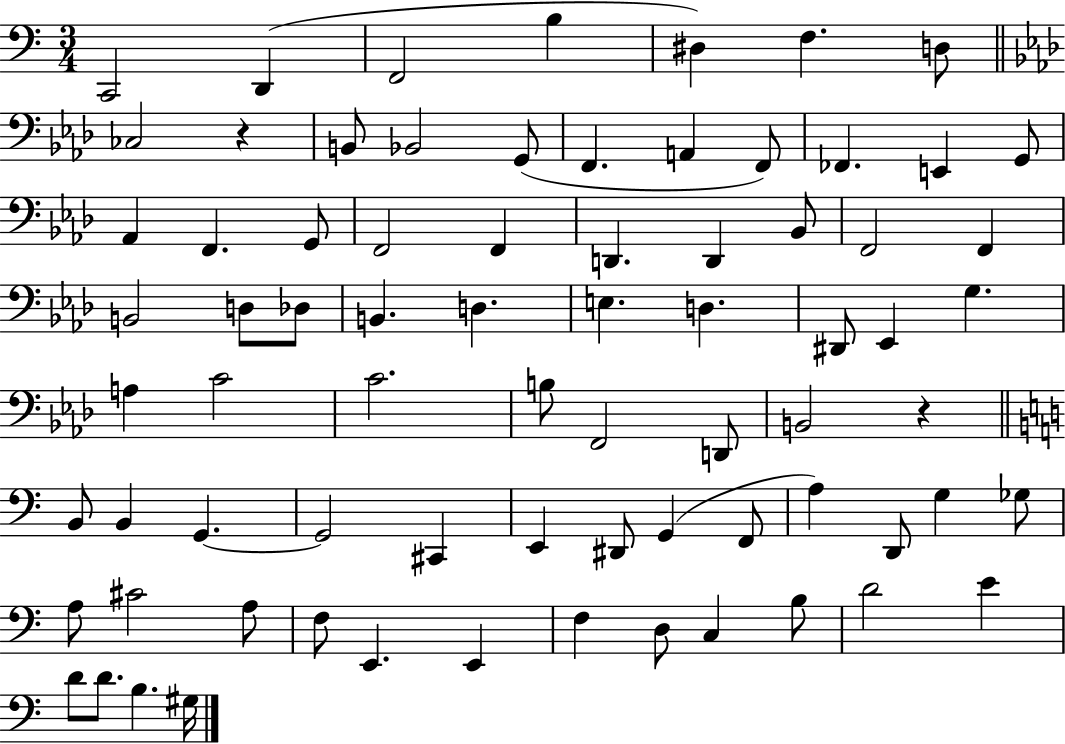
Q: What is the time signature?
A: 3/4